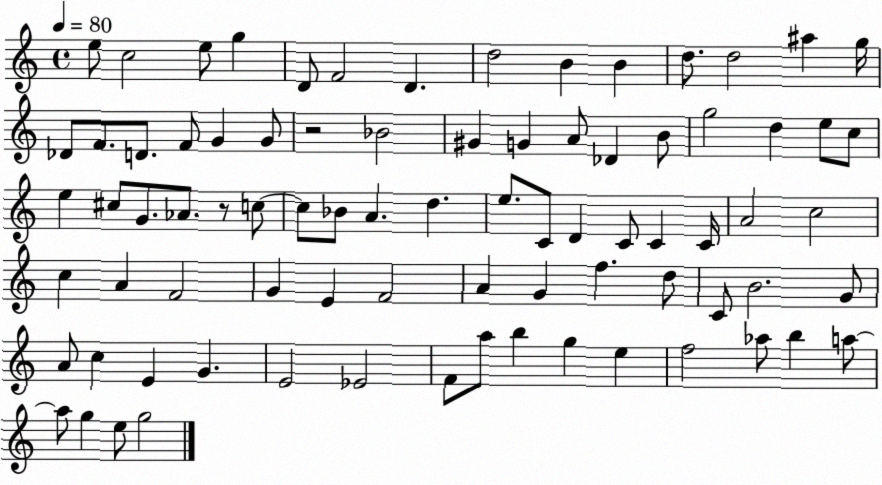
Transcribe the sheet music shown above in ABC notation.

X:1
T:
M:C
L:1/8
Q:1/4=80
K:C
e c4 e g2 | D F4 D3 | d4 B2 B2 | d3/2 d4 ^a2 g/2 |
_D F3/2 =D3/2 F G2 G | z4 _B4 | ^G2 =G2 A _D2 B | g4 d2 e c |
e2 ^c G3/2 _A3/2 z =c- | c _B A3 d3 | e3/2 C D2 C C2 C/2 | A4 c4 |
c2 A2 F4 | G2 E2 F4 | A2 G2 f3 d | C B6 G |
A c2 E2 G3 | E4 _E4 | F a b2 g2 e2 | f4 _a b2 =a- |
a g2 e g4 |]